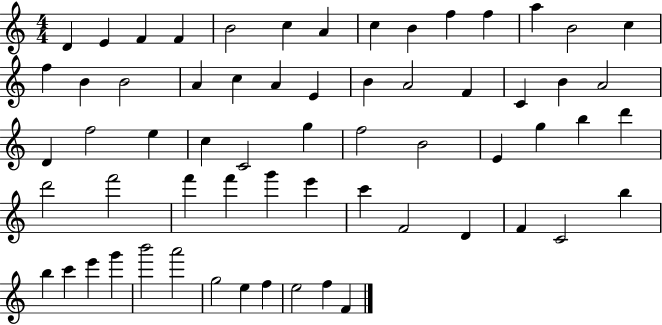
D4/q E4/q F4/q F4/q B4/h C5/q A4/q C5/q B4/q F5/q F5/q A5/q B4/h C5/q F5/q B4/q B4/h A4/q C5/q A4/q E4/q B4/q A4/h F4/q C4/q B4/q A4/h D4/q F5/h E5/q C5/q C4/h G5/q F5/h B4/h E4/q G5/q B5/q D6/q D6/h F6/h F6/q F6/q G6/q E6/q C6/q F4/h D4/q F4/q C4/h B5/q B5/q C6/q E6/q G6/q B6/h A6/h G5/h E5/q F5/q E5/h F5/q F4/q